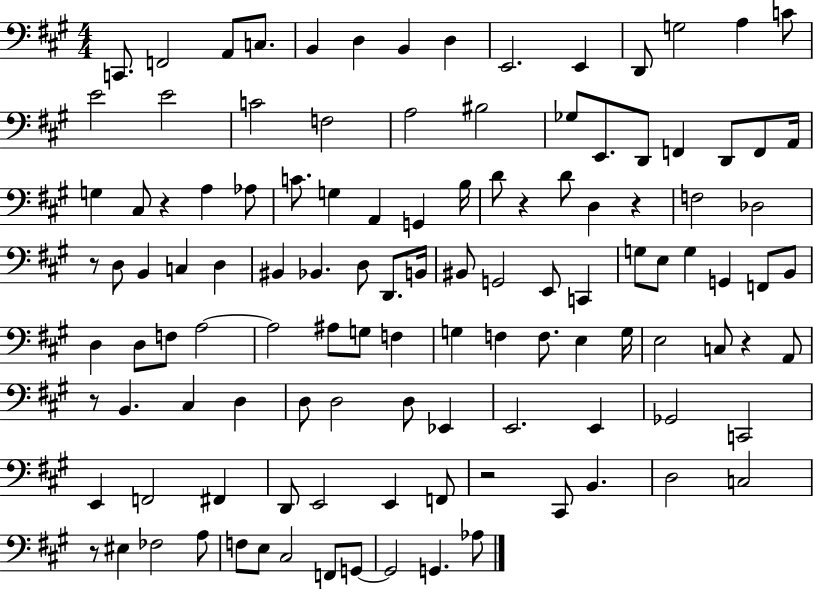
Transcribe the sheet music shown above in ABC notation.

X:1
T:
M:4/4
L:1/8
K:A clef=bass
=C,,3/2 =F,,4 A,, =C,3/2 | B,,2 D,2 B,,2 D,2 | E,,6 E,,2 | D,, =G,4 A,2 =C |
E4 E4 | =C4 =F,4 | A,4 ^B,4 | _G, E,,3/2 D,, =F,,2 D,, =F,, A,,/2 |
=G,2 C, z2 A,2 _A, | =C3/2 =G,2 A,,2 =G,,2 B,/2 | D z2 D D,2 z2 | =F,4 _D,4 |
z D, B,,2 =C,2 D,2 | ^B,,2 _B,,3 D, D,,3/2 =B,,/2 | ^B,, =G,,4 E,, =C,,2 | =G, E, =G,2 =G,,2 =F,, B,, |
D,2 D, =F, A,4- | A,4 ^A, =G, =F,2 | =G,2 =F,2 =F,3/2 E,2 =G,/2 | E,4 =C, z2 A,, |
z B,,3 C,2 D,2 | D, D,4 D, _E,,2 | E,,6 E,,2 | _G,,4 =C,,4 |
E,,2 =F,,4 ^F,,2 | D,, E,,4 E,,2 =F,, | z4 C,, B,,3 | D,4 =C,4 |
z ^E,2 _F,4 A, | =F, E, C,4 =F,, =G,,- | =G,,4 =G,,3 _A, |]